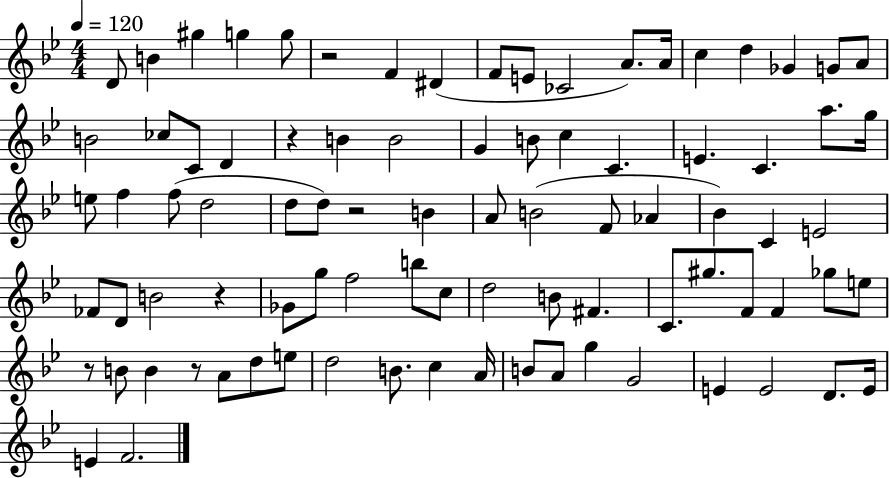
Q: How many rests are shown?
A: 6